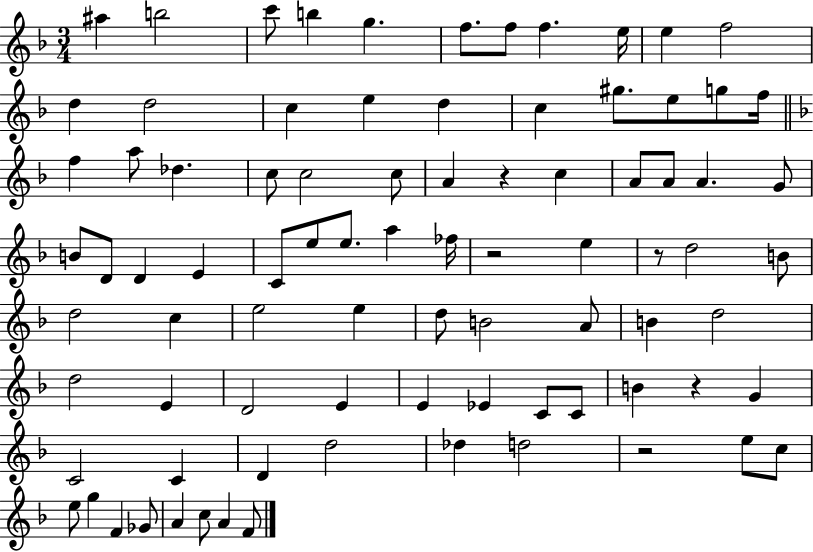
{
  \clef treble
  \numericTimeSignature
  \time 3/4
  \key f \major
  ais''4 b''2 | c'''8 b''4 g''4. | f''8. f''8 f''4. e''16 | e''4 f''2 | \break d''4 d''2 | c''4 e''4 d''4 | c''4 gis''8. e''8 g''8 f''16 | \bar "||" \break \key d \minor f''4 a''8 des''4. | c''8 c''2 c''8 | a'4 r4 c''4 | a'8 a'8 a'4. g'8 | \break b'8 d'8 d'4 e'4 | c'8 e''8 e''8. a''4 fes''16 | r2 e''4 | r8 d''2 b'8 | \break d''2 c''4 | e''2 e''4 | d''8 b'2 a'8 | b'4 d''2 | \break d''2 e'4 | d'2 e'4 | e'4 ees'4 c'8 c'8 | b'4 r4 g'4 | \break c'2 c'4 | d'4 d''2 | des''4 d''2 | r2 e''8 c''8 | \break e''8 g''4 f'4 ges'8 | a'4 c''8 a'4 f'8 | \bar "|."
}